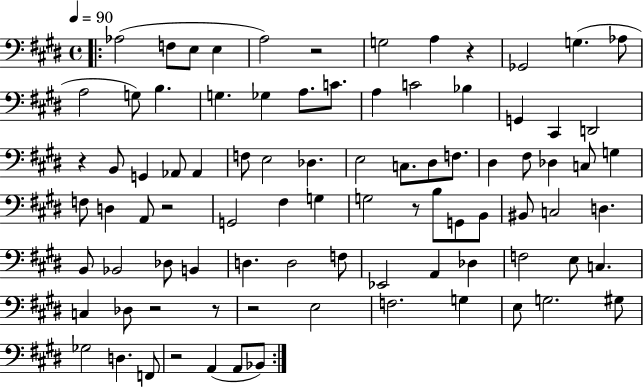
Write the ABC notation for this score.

X:1
T:
M:C
L:1/8
Q:1/4=90
K:E clef=bass
|: (_A,4 =F, E, E,2 | A,4) z4 | =G,4 A,2 z2 | _G,,4 (=G,3 _A, |
A,4 =G,) B,3 | =G,3 _G,2 A,3/2 =C3/2 | A,2 =C4 _B,2 | =G,,2 C,,2 =D,,4 |
z2 B,, =G,,2 _A,, _A,,2 | =F, E,4 _D,3 | E,4 =C,3/2 D, =F,3/2 | D,2 F, _D,2 =C, =G,2 |
=F, =D,2 A,, z4 | =G,,4 F,2 =G,2 | =G,4 z B, =G,, B,, | ^B,, =C,4 =D,3 |
B,, _B,,4 _D, =B,,2 | =D,3 =D,4 =F, | _E,,4 A,,2 _D,2 | =F,4 E, =C,3 |
=C,2 _D, z4 z | z4 E,4 | =F,6 =G,2 | E, =G,6 ^G, |
_G,4 =D,3 =F,, | z4 (A,,2 A,, _B,,) :|